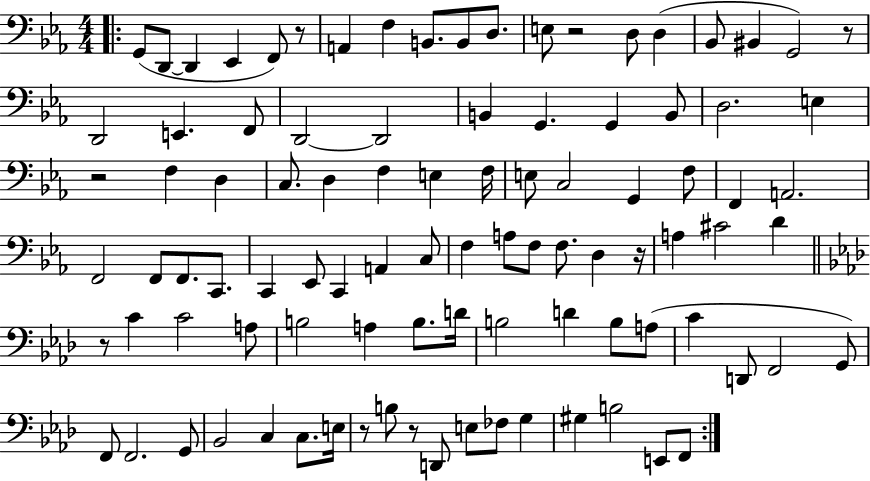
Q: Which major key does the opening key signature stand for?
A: Eb major